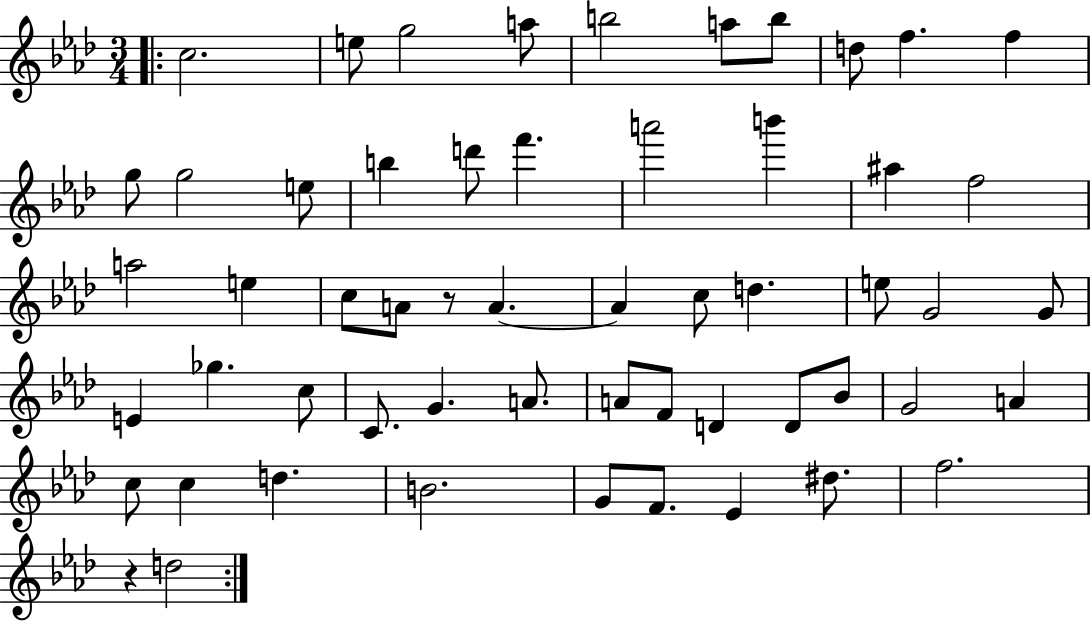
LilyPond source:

{
  \clef treble
  \numericTimeSignature
  \time 3/4
  \key aes \major
  \repeat volta 2 { \bar ".|:" c''2. | e''8 g''2 a''8 | b''2 a''8 b''8 | d''8 f''4. f''4 | \break g''8 g''2 e''8 | b''4 d'''8 f'''4. | a'''2 b'''4 | ais''4 f''2 | \break a''2 e''4 | c''8 a'8 r8 a'4.~ | a'4 c''8 d''4. | e''8 g'2 g'8 | \break e'4 ges''4. c''8 | c'8. g'4. a'8. | a'8 f'8 d'4 d'8 bes'8 | g'2 a'4 | \break c''8 c''4 d''4. | b'2. | g'8 f'8. ees'4 dis''8. | f''2. | \break r4 d''2 | }
}